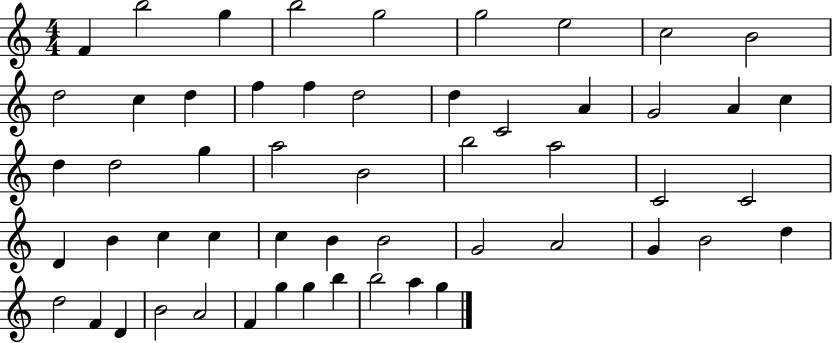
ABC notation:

X:1
T:
M:4/4
L:1/8
K:C
F2 b4 g2 | b4 g4 | g4 e4 | c4 B4 |
d4 c2 d2 | f2 f2 d4 | d2 C4 A2 | G4 A2 c2 |
d2 d4 g2 | a4 B4 | b4 a4 | C4 C4 |
D2 B2 c2 c2 | c2 B2 B4 | G4 A4 | G2 B4 d2 |
d4 F2 D2 | B4 A4 | F2 g2 g2 b2 | b4 a2 g2 |]